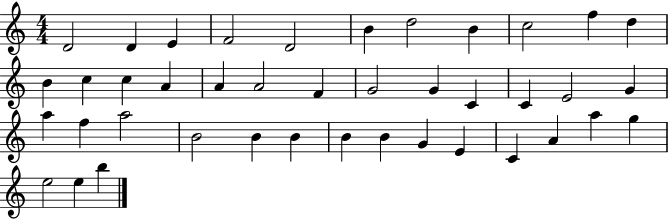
X:1
T:
M:4/4
L:1/8
K:C
D4 D2 E2 | F4 D4 | B2 d4 B2 | c4 f2 d2 |
B2 c2 c2 A2 | A2 A4 F2 | G4 G2 C2 | C2 E4 G2 |
a2 f2 a4 | B4 B2 B2 | B2 B2 G2 E2 | C2 A2 a2 g2 |
e4 e2 b2 |]